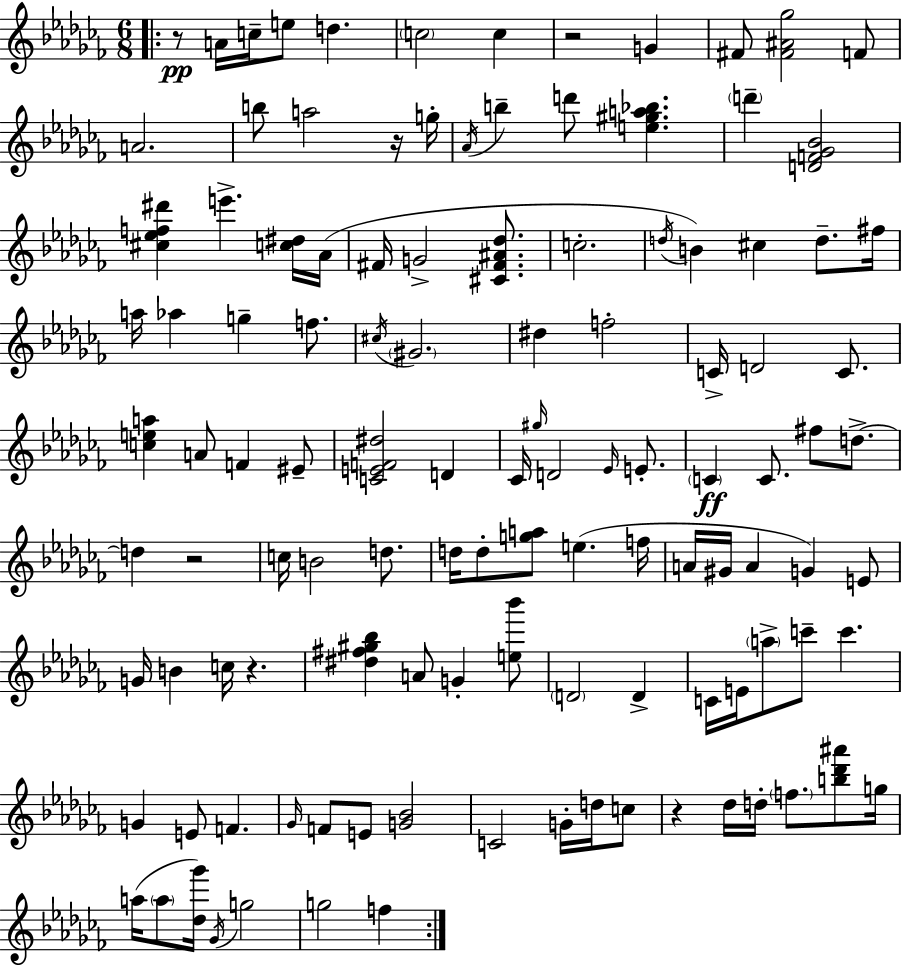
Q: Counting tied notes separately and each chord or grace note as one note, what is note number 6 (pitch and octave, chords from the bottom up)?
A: C5